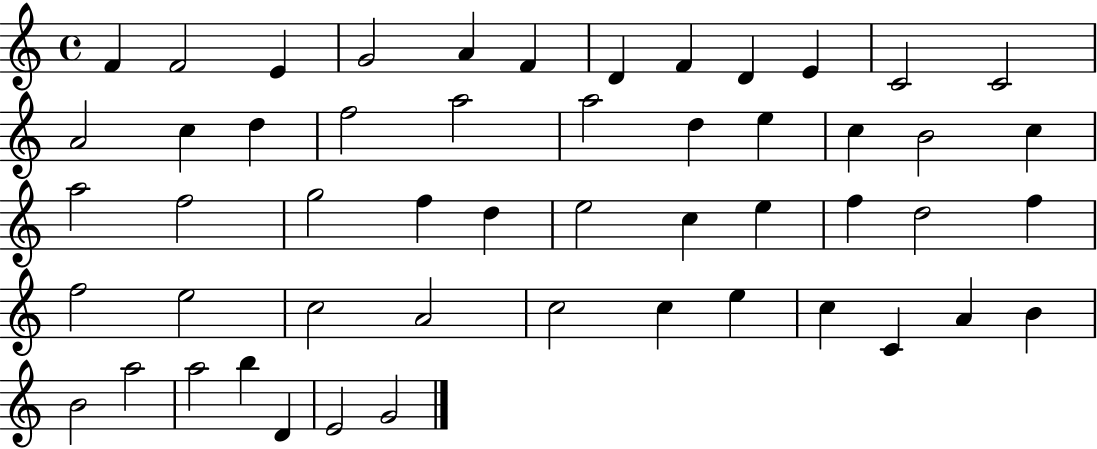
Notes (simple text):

F4/q F4/h E4/q G4/h A4/q F4/q D4/q F4/q D4/q E4/q C4/h C4/h A4/h C5/q D5/q F5/h A5/h A5/h D5/q E5/q C5/q B4/h C5/q A5/h F5/h G5/h F5/q D5/q E5/h C5/q E5/q F5/q D5/h F5/q F5/h E5/h C5/h A4/h C5/h C5/q E5/q C5/q C4/q A4/q B4/q B4/h A5/h A5/h B5/q D4/q E4/h G4/h